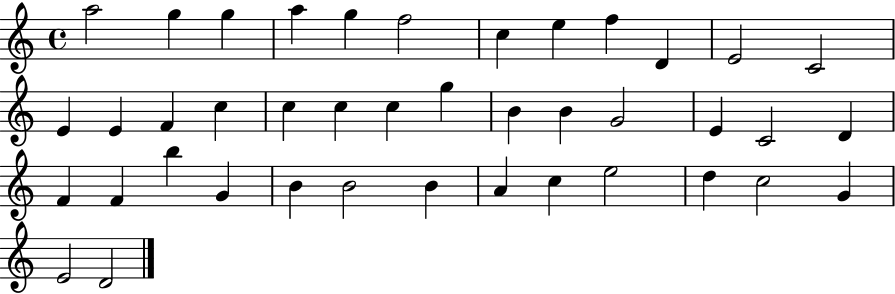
{
  \clef treble
  \time 4/4
  \defaultTimeSignature
  \key c \major
  a''2 g''4 g''4 | a''4 g''4 f''2 | c''4 e''4 f''4 d'4 | e'2 c'2 | \break e'4 e'4 f'4 c''4 | c''4 c''4 c''4 g''4 | b'4 b'4 g'2 | e'4 c'2 d'4 | \break f'4 f'4 b''4 g'4 | b'4 b'2 b'4 | a'4 c''4 e''2 | d''4 c''2 g'4 | \break e'2 d'2 | \bar "|."
}